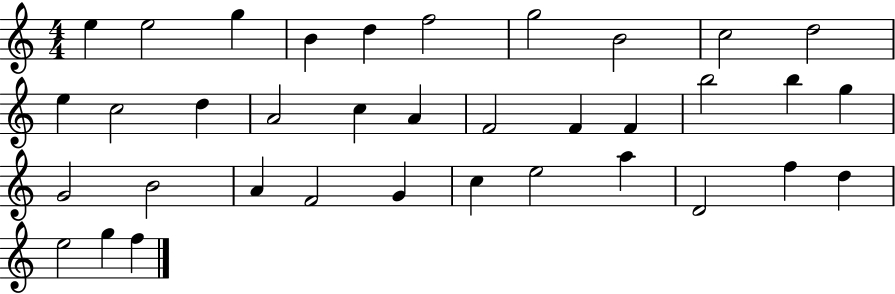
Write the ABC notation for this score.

X:1
T:
M:4/4
L:1/8
K:C
e2 e4 g2 | B2 d2 f4 | g4 B4 | c4 d4 |
e2 c4 d2 | A4 c2 A2 | F4 F2 F2 | b4 b2 g2 |
G4 B4 | A2 F4 G2 | c2 e4 a2 | D4 f2 d2 |
e4 g2 f2 |]